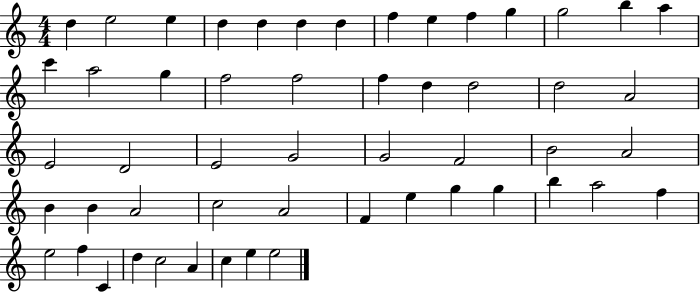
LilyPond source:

{
  \clef treble
  \numericTimeSignature
  \time 4/4
  \key c \major
  d''4 e''2 e''4 | d''4 d''4 d''4 d''4 | f''4 e''4 f''4 g''4 | g''2 b''4 a''4 | \break c'''4 a''2 g''4 | f''2 f''2 | f''4 d''4 d''2 | d''2 a'2 | \break e'2 d'2 | e'2 g'2 | g'2 f'2 | b'2 a'2 | \break b'4 b'4 a'2 | c''2 a'2 | f'4 e''4 g''4 g''4 | b''4 a''2 f''4 | \break e''2 f''4 c'4 | d''4 c''2 a'4 | c''4 e''4 e''2 | \bar "|."
}